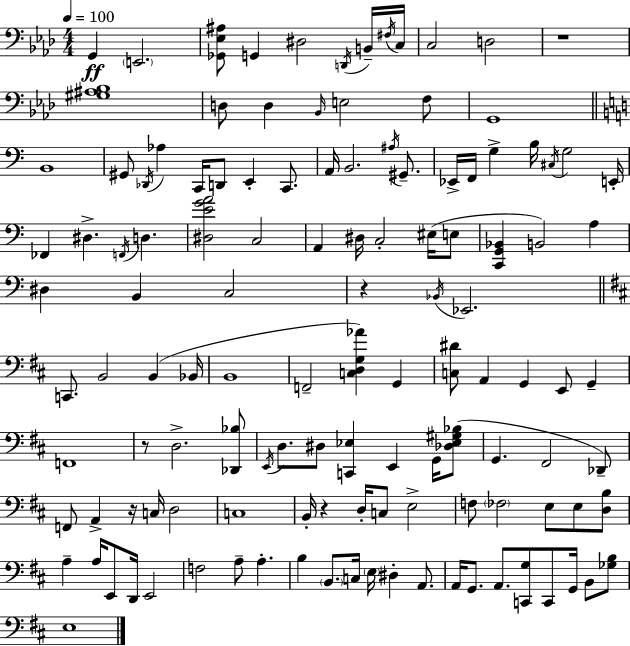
G2/q E2/h. [Gb2,Eb3,A#3]/e G2/q D#3/h {D2/s} B2/s {F#3/s} C3/s C3/h D3/h R/w [G#3,A#3,Bb3]/w D3/e D3/q {Bb2/s} E3/h F3/e G2/w B2/w G#2/e {Db2/s} Ab3/q C2/s D2/e E2/q C2/e. A2/s B2/h. {A#3/s} G#2/e. Eb2/s F2/s G3/q B3/s {C#3/s} G3/h E2/s Fb2/q D#3/q. {F2/s} D3/q. [D#3,E4,G4,A4]/h C3/h A2/q D#3/s C3/h E#3/s E3/e [C2,G2,Bb2]/q B2/h A3/q D#3/q B2/q C3/h R/q {Bb2/s} Eb2/h. C2/e. B2/h B2/q Bb2/s B2/w F2/h [C3,D3,G3,Ab4]/q G2/q [C3,D#4]/e A2/q G2/q E2/e G2/q F2/w R/e D3/h. [Db2,Bb3]/e {E2/s} D3/e. D#3/e [C2,Eb3]/q E2/q G2/s [Db3,Eb3,G#3,Bb3]/e G2/q. F#2/h Db2/e F2/e A2/q R/s C3/s D3/h C3/w B2/s R/q D3/s C3/e E3/h F3/e Fb3/h E3/e E3/e [D3,B3]/e A3/q A3/s E2/e D2/s E2/h F3/h A3/e A3/q. B3/q B2/e. C3/s E3/s D#3/q A2/e. A2/s G2/e. A2/e. [C2,G3]/e C2/e G2/s B2/e [Gb3,B3]/e E3/w